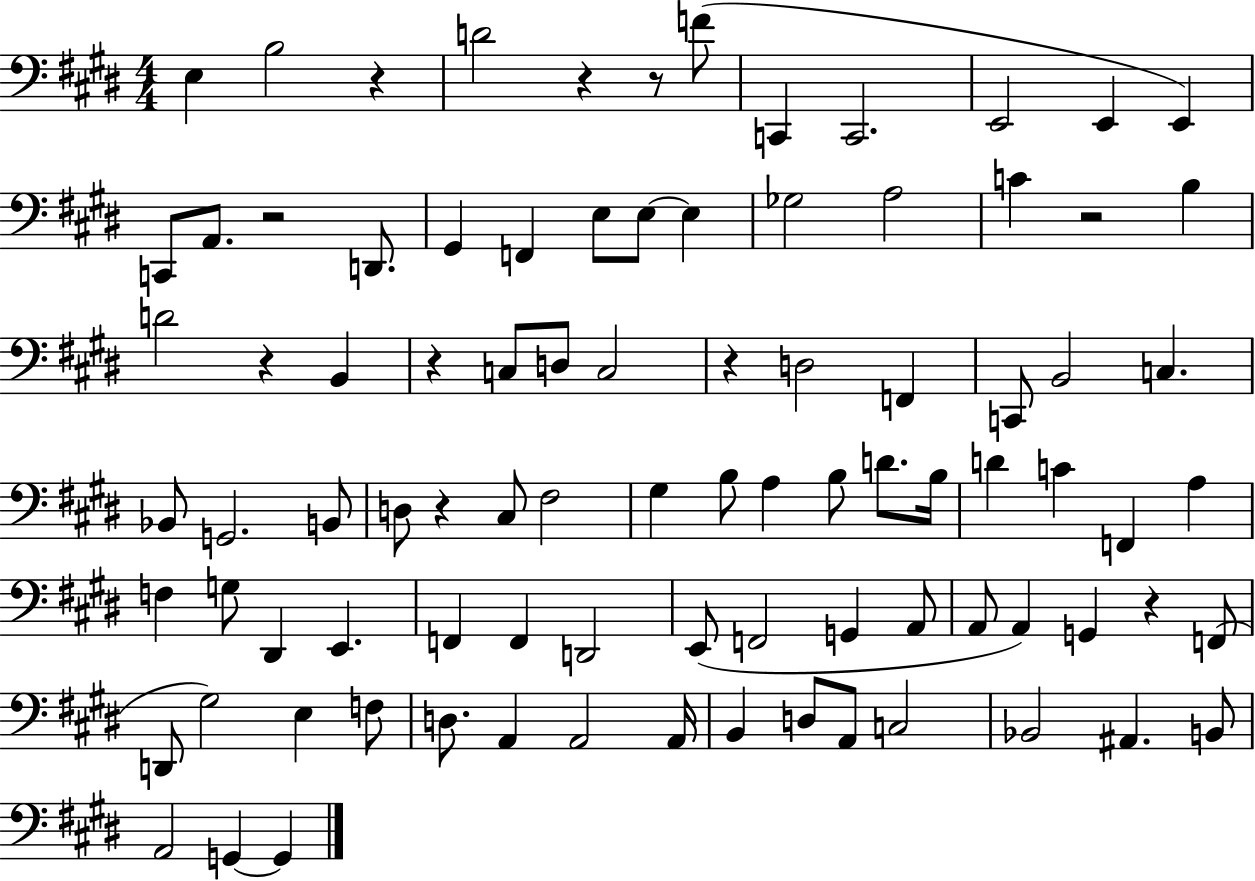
X:1
T:
M:4/4
L:1/8
K:E clef=bass
E,2 B,4 z2 | =D4 z2 z (=F | =C,,2 =C,,6 | E,,4 E,,2 E,,2) |
=C,, A,,3/2 z4 =D,,3/2 | G,,2 =F,,2 E, E,- E,2 | _G,4 A,4 | =C2 z4 B,2 |
=D4 z2 B,,2 | z2 =C, =D, =C,4 | z2 =D,4 =F,,2 | =C,, B,,4 =C,3 |
_B,, =G,,6 =B,, | =D, z2 C, F,4 | G,2 B, A,2 B, =D3/2 B,/2 | =D2 =C2 =F,,2 A,2 |
=F,2 =G, D,,2 E,,3 | =F,,2 =F,,2 =D,,4 | (E,, =F,,4 =G,,2 A,, | A,, A,,2) =G,,2 z2 (=F,, |
=D,, G,4) E,2 =F, | =D,3/2 A,,2 A,,4 A,,/2 | B,,2 =D, A,, =C,4 | _B,,4 ^A,,3 =B,, |
A,,4 =G,,2- =G,,2 |]